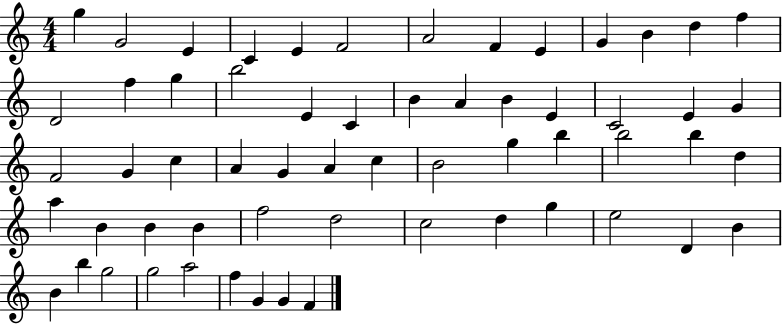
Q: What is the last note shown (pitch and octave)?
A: F4